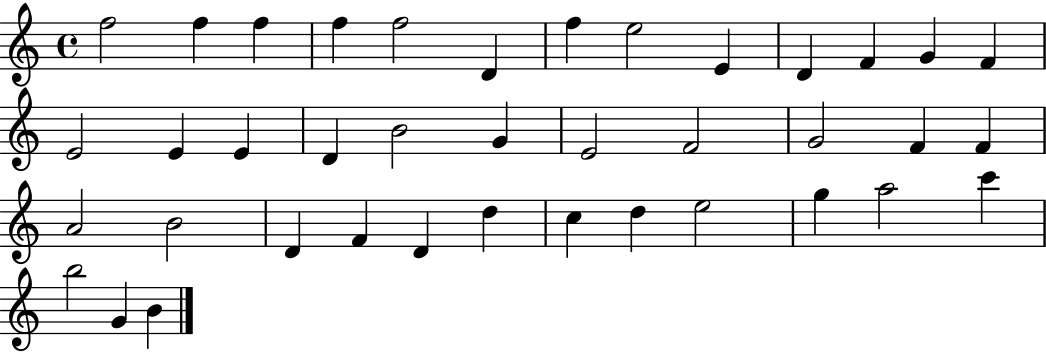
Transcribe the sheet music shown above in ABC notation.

X:1
T:
M:C
L:1/8
K:C
f4 f2 f2 | f2 f4 D2 | f2 e4 E2 | D2 F2 G2 F2 |
E4 E2 E2 | D2 B4 G2 | E4 F4 | G4 F2 F2 |
A4 B4 | D2 F2 D2 d2 | c2 d2 e4 | g2 a4 c'2 |
b4 G2 B2 |]